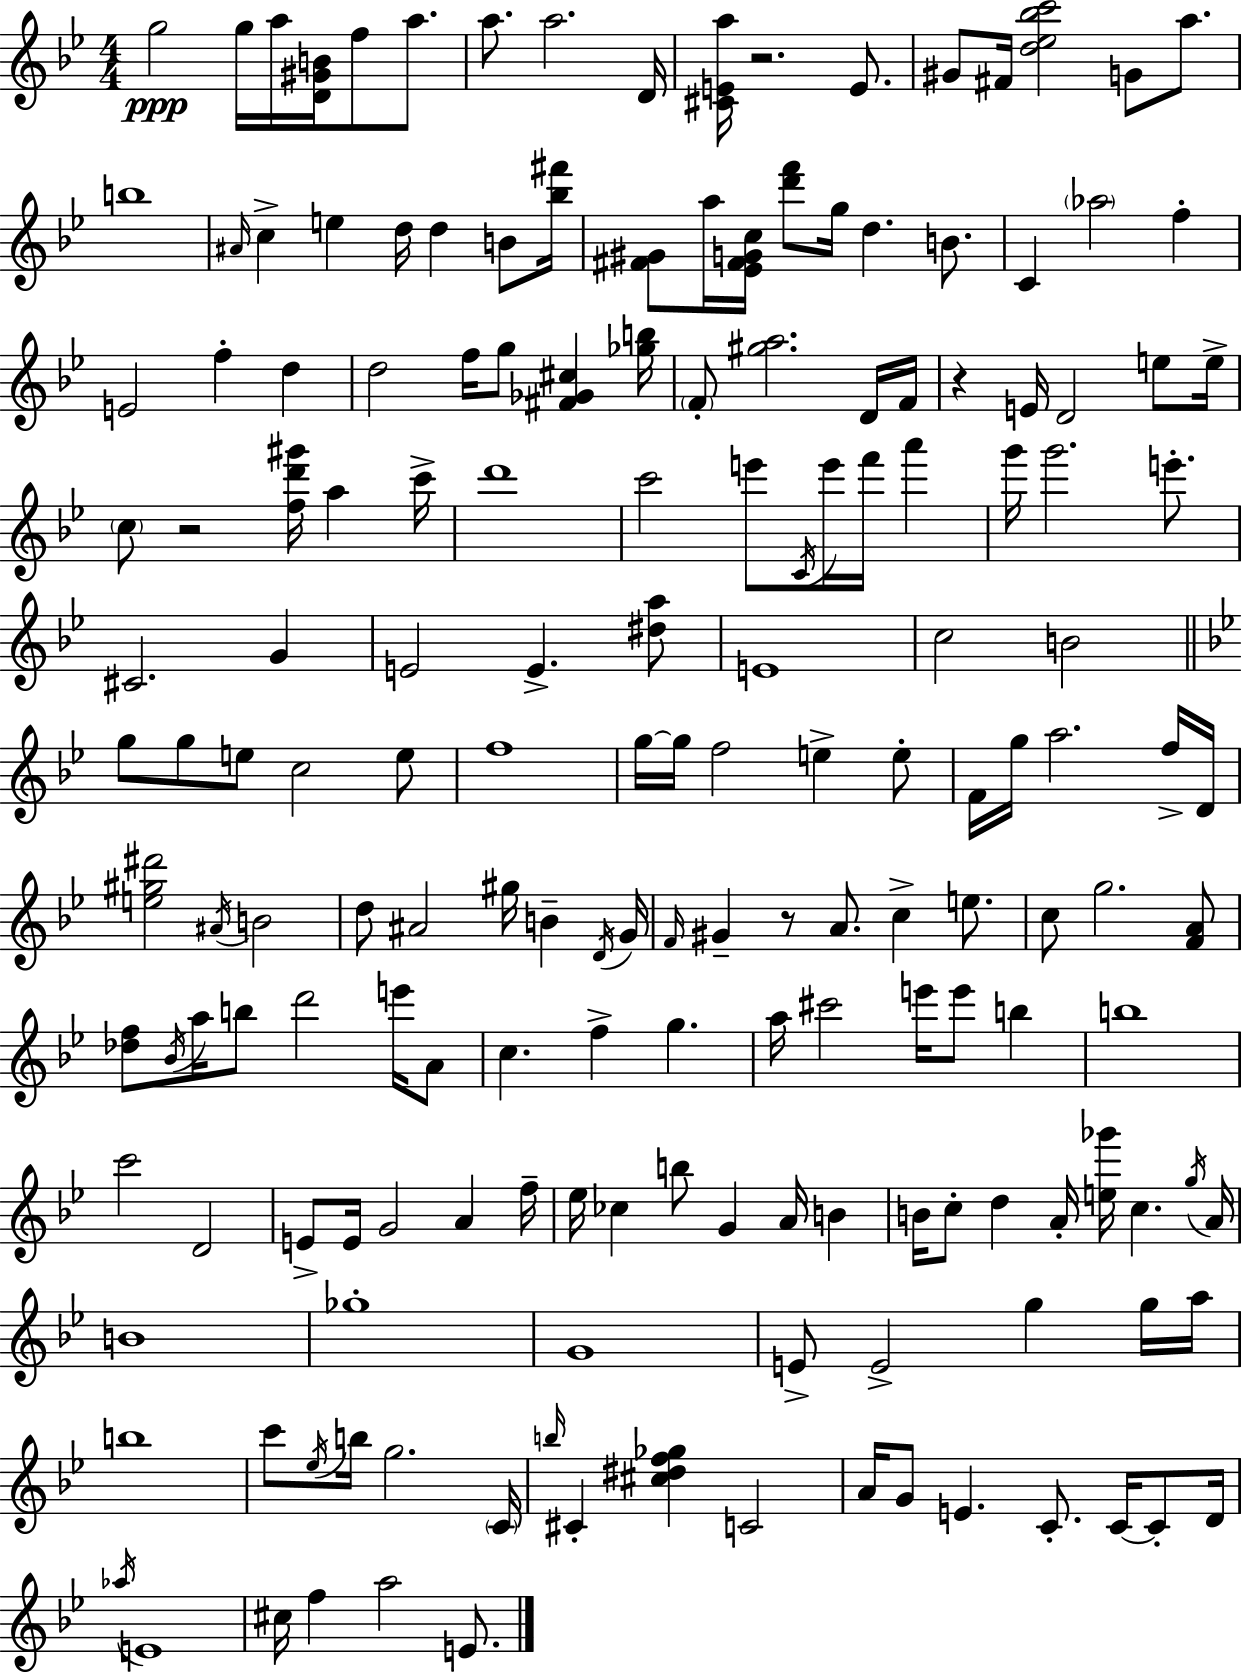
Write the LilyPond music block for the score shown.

{
  \clef treble
  \numericTimeSignature
  \time 4/4
  \key g \minor
  g''2\ppp g''16 a''16 <d' gis' b'>16 f''8 a''8. | a''8. a''2. d'16 | <cis' e' a''>16 r2. e'8. | gis'8 fis'16 <d'' ees'' bes'' c'''>2 g'8 a''8. | \break b''1 | \grace { ais'16 } c''4-> e''4 d''16 d''4 b'8 <bes'' fis'''>16 | <fis' gis'>8 a''16 <ees' fis' g' c''>16 <d''' f'''>8 g''16 d''4. b'8. | c'4 \parenthesize aes''2 f''4-. | \break e'2 f''4-. d''4 | d''2 f''16 g''8 <fis' ges' cis''>4 <ges'' b''>16 | \parenthesize f'8-. <gis'' a''>2. d'16 f'16 | r4 e'16 d'2 e''8 e''16-> | \break \parenthesize c''8 r2 <f'' d''' gis'''>16 a''4 c'''16-> | d'''1 | c'''2 e'''8 \acciaccatura { c'16 } e'''16 f'''16 a'''4 | g'''16 g'''2. e'''8.-. | \break cis'2. g'4 | e'2 e'4.-> <dis'' a''>8 | e'1 | c''2 b'2 | \break \bar "||" \break \key bes \major g''8 g''8 e''8 c''2 e''8 | f''1 | g''16~ g''16 f''2 e''4-> e''8-. | f'16 g''16 a''2. f''16-> d'16 | \break <e'' gis'' dis'''>2 \acciaccatura { ais'16 } b'2 | d''8 ais'2 gis''16 b'4-- \acciaccatura { d'16 } g'16 | \grace { f'16 } gis'4-- r8 a'8. c''4-> e''8. | c''8 g''2. <f' a'>8 | \break <des'' f''>8 \acciaccatura { bes'16 } a''16 b''8 d'''2 e'''16 a'8 | c''4. f''4-> g''4. | a''16 cis'''2 e'''16 e'''8 b''4 | b''1 | \break c'''2 d'2 | e'8-> e'16 g'2 a'4 f''16-- | ees''16 ces''4 b''8 g'4 a'16 b'4 | b'16 c''8-. d''4 a'16-. <e'' ges'''>16 c''4. \acciaccatura { g''16 } a'16 | \break b'1 | ges''1-. | g'1 | e'8-> e'2-> g''4 g''16 a''16 | \break b''1 | c'''8 \acciaccatura { ees''16 } b''16 g''2. \parenthesize c'16 | \grace { b''16 } cis'4-. <cis'' dis'' f'' ges''>4 c'2 | a'16 g'8 e'4. c'8.-. c'16~ c'8-. d'16 | \break \acciaccatura { aes''16 } e'1 | cis''16 f''4 a''2 e'8. | \bar "|."
}